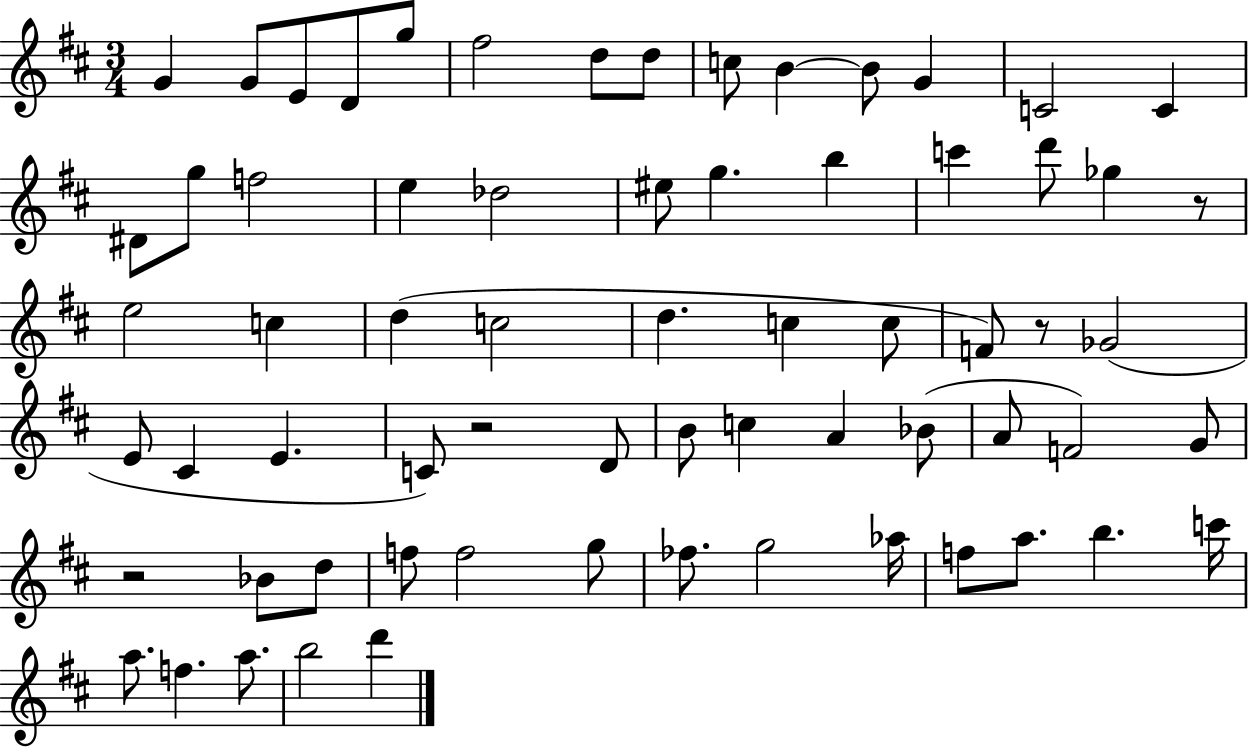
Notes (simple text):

G4/q G4/e E4/e D4/e G5/e F#5/h D5/e D5/e C5/e B4/q B4/e G4/q C4/h C4/q D#4/e G5/e F5/h E5/q Db5/h E#5/e G5/q. B5/q C6/q D6/e Gb5/q R/e E5/h C5/q D5/q C5/h D5/q. C5/q C5/e F4/e R/e Gb4/h E4/e C#4/q E4/q. C4/e R/h D4/e B4/e C5/q A4/q Bb4/e A4/e F4/h G4/e R/h Bb4/e D5/e F5/e F5/h G5/e Fb5/e. G5/h Ab5/s F5/e A5/e. B5/q. C6/s A5/e. F5/q. A5/e. B5/h D6/q